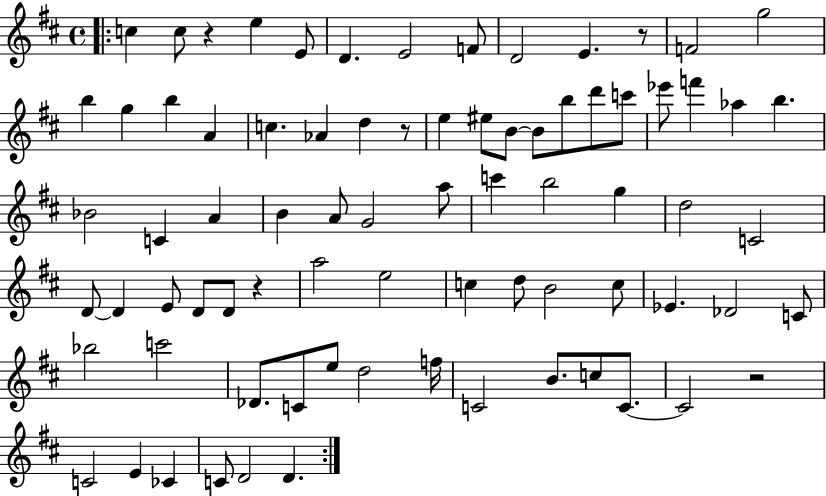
C5/q C5/e R/q E5/q E4/e D4/q. E4/h F4/e D4/h E4/q. R/e F4/h G5/h B5/q G5/q B5/q A4/q C5/q. Ab4/q D5/q R/e E5/q E#5/e B4/e B4/e B5/e D6/e C6/e Eb6/e F6/q Ab5/q B5/q. Bb4/h C4/q A4/q B4/q A4/e G4/h A5/e C6/q B5/h G5/q D5/h C4/h D4/e D4/q E4/e D4/e D4/e R/q A5/h E5/h C5/q D5/e B4/h C5/e Eb4/q. Db4/h C4/e Bb5/h C6/h Db4/e. C4/e E5/e D5/h F5/s C4/h B4/e. C5/e C4/e. C4/h R/h C4/h E4/q Cb4/q C4/e D4/h D4/q.